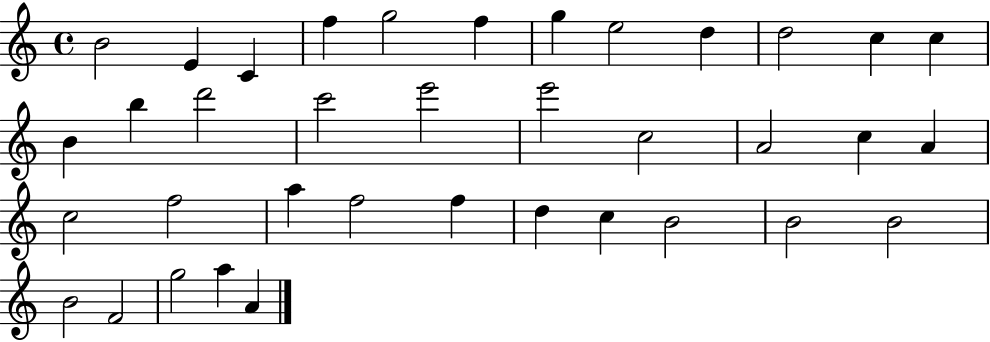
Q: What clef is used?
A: treble